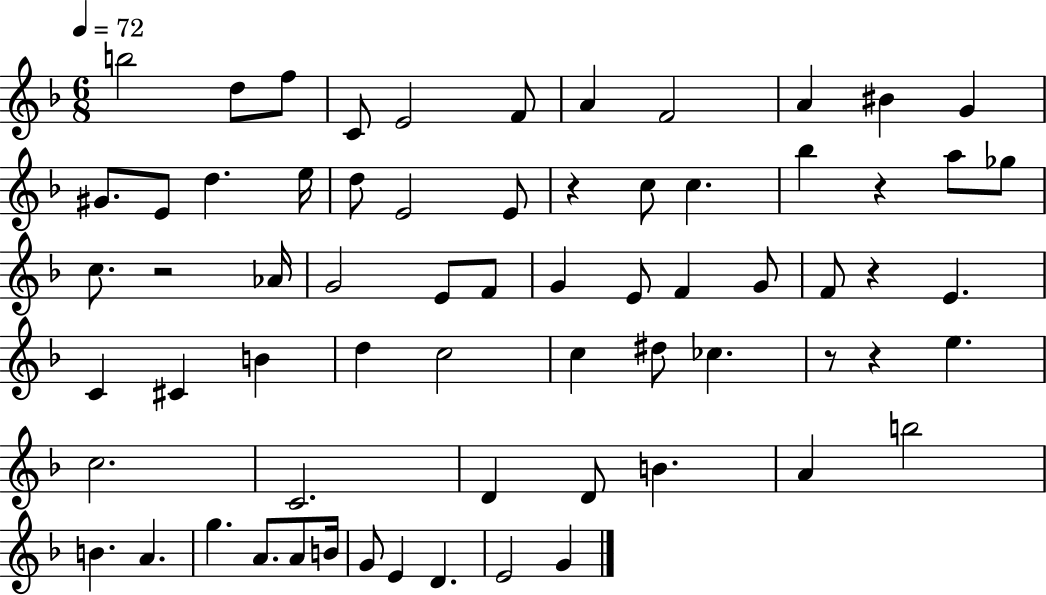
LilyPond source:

{
  \clef treble
  \numericTimeSignature
  \time 6/8
  \key f \major
  \tempo 4 = 72
  b''2 d''8 f''8 | c'8 e'2 f'8 | a'4 f'2 | a'4 bis'4 g'4 | \break gis'8. e'8 d''4. e''16 | d''8 e'2 e'8 | r4 c''8 c''4. | bes''4 r4 a''8 ges''8 | \break c''8. r2 aes'16 | g'2 e'8 f'8 | g'4 e'8 f'4 g'8 | f'8 r4 e'4. | \break c'4 cis'4 b'4 | d''4 c''2 | c''4 dis''8 ces''4. | r8 r4 e''4. | \break c''2. | c'2. | d'4 d'8 b'4. | a'4 b''2 | \break b'4. a'4. | g''4. a'8. a'8 b'16 | g'8 e'4 d'4. | e'2 g'4 | \break \bar "|."
}